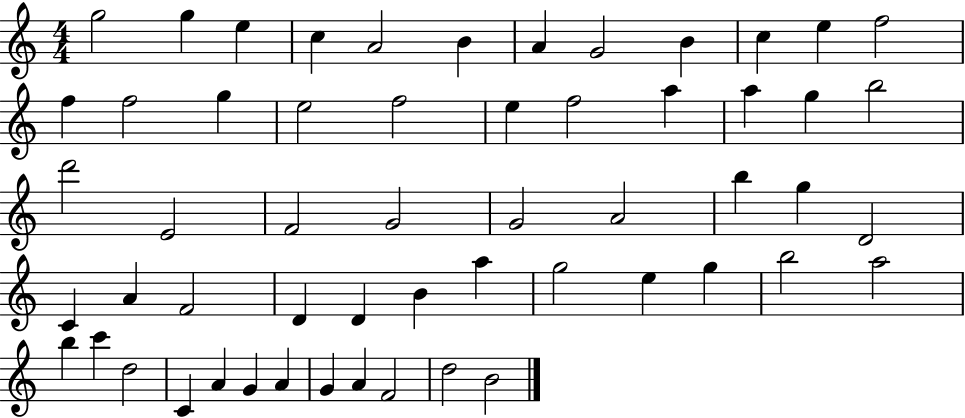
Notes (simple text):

G5/h G5/q E5/q C5/q A4/h B4/q A4/q G4/h B4/q C5/q E5/q F5/h F5/q F5/h G5/q E5/h F5/h E5/q F5/h A5/q A5/q G5/q B5/h D6/h E4/h F4/h G4/h G4/h A4/h B5/q G5/q D4/h C4/q A4/q F4/h D4/q D4/q B4/q A5/q G5/h E5/q G5/q B5/h A5/h B5/q C6/q D5/h C4/q A4/q G4/q A4/q G4/q A4/q F4/h D5/h B4/h